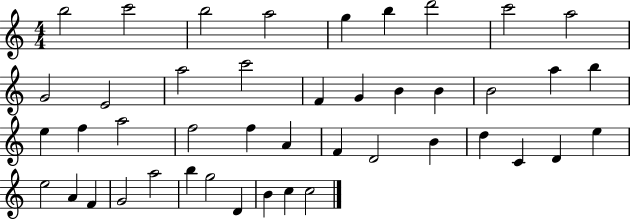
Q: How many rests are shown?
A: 0